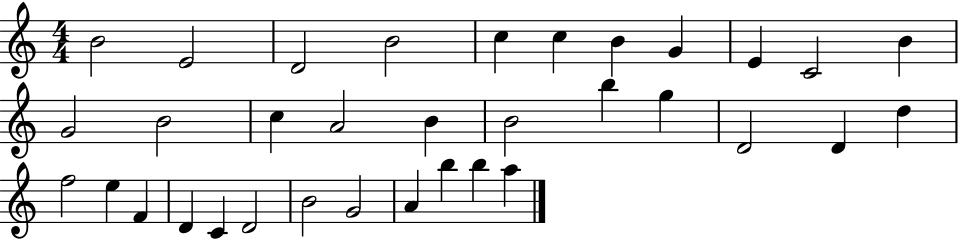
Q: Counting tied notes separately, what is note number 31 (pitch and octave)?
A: A4